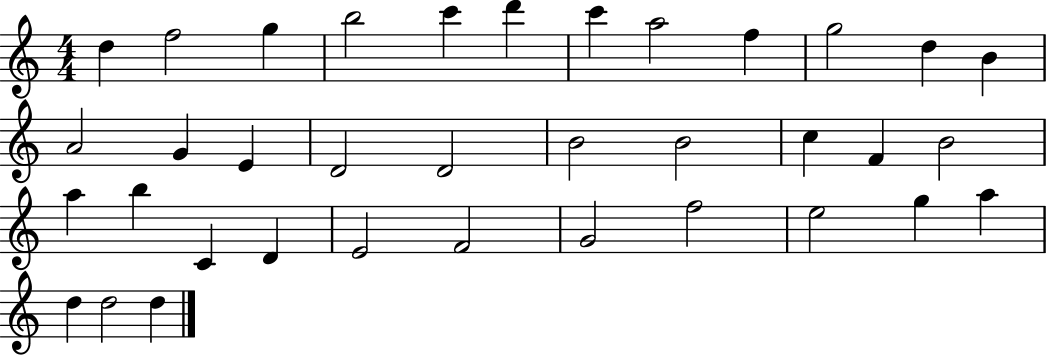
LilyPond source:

{
  \clef treble
  \numericTimeSignature
  \time 4/4
  \key c \major
  d''4 f''2 g''4 | b''2 c'''4 d'''4 | c'''4 a''2 f''4 | g''2 d''4 b'4 | \break a'2 g'4 e'4 | d'2 d'2 | b'2 b'2 | c''4 f'4 b'2 | \break a''4 b''4 c'4 d'4 | e'2 f'2 | g'2 f''2 | e''2 g''4 a''4 | \break d''4 d''2 d''4 | \bar "|."
}